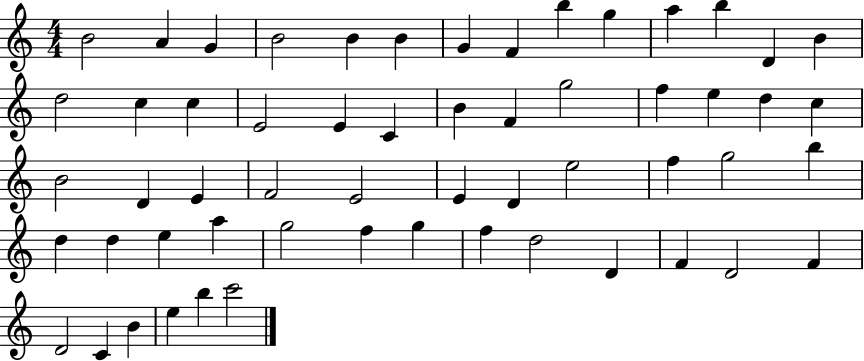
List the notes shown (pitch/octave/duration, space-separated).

B4/h A4/q G4/q B4/h B4/q B4/q G4/q F4/q B5/q G5/q A5/q B5/q D4/q B4/q D5/h C5/q C5/q E4/h E4/q C4/q B4/q F4/q G5/h F5/q E5/q D5/q C5/q B4/h D4/q E4/q F4/h E4/h E4/q D4/q E5/h F5/q G5/h B5/q D5/q D5/q E5/q A5/q G5/h F5/q G5/q F5/q D5/h D4/q F4/q D4/h F4/q D4/h C4/q B4/q E5/q B5/q C6/h